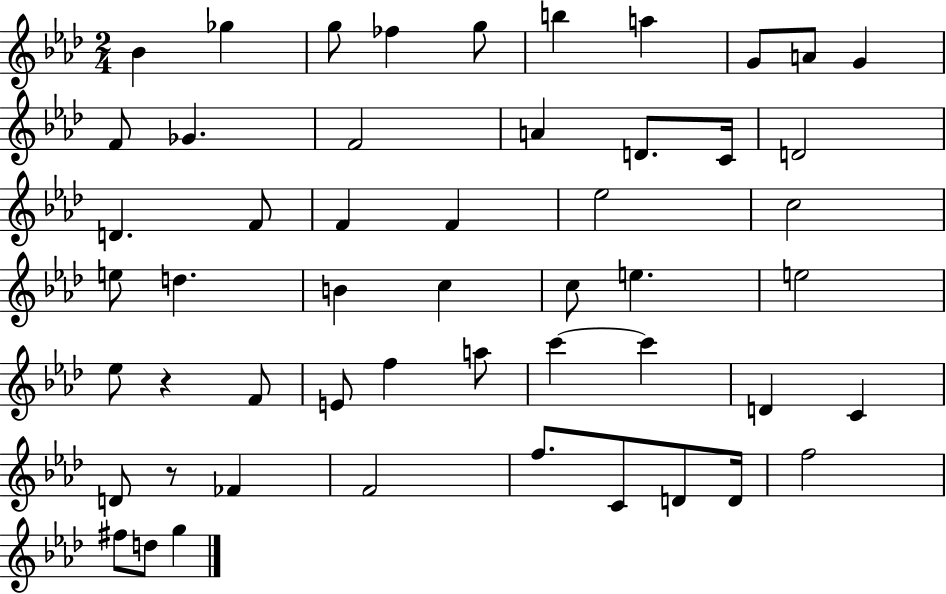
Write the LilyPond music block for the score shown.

{
  \clef treble
  \numericTimeSignature
  \time 2/4
  \key aes \major
  bes'4 ges''4 | g''8 fes''4 g''8 | b''4 a''4 | g'8 a'8 g'4 | \break f'8 ges'4. | f'2 | a'4 d'8. c'16 | d'2 | \break d'4. f'8 | f'4 f'4 | ees''2 | c''2 | \break e''8 d''4. | b'4 c''4 | c''8 e''4. | e''2 | \break ees''8 r4 f'8 | e'8 f''4 a''8 | c'''4~ c'''4 | d'4 c'4 | \break d'8 r8 fes'4 | f'2 | f''8. c'8 d'8 d'16 | f''2 | \break fis''8 d''8 g''4 | \bar "|."
}